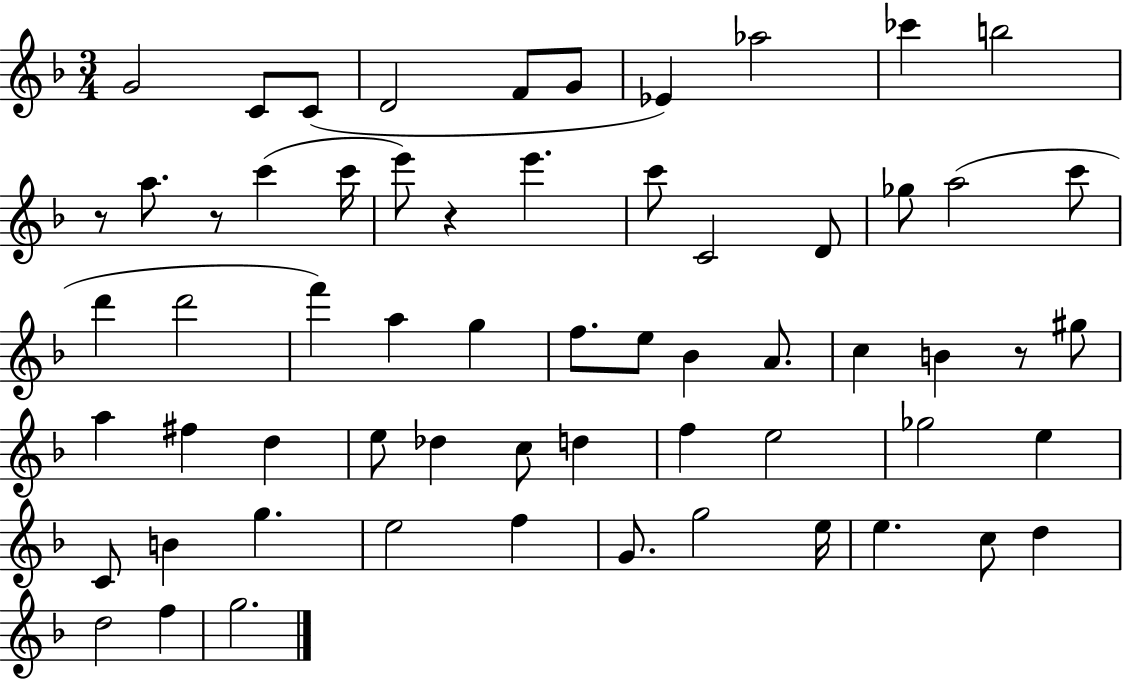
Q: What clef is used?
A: treble